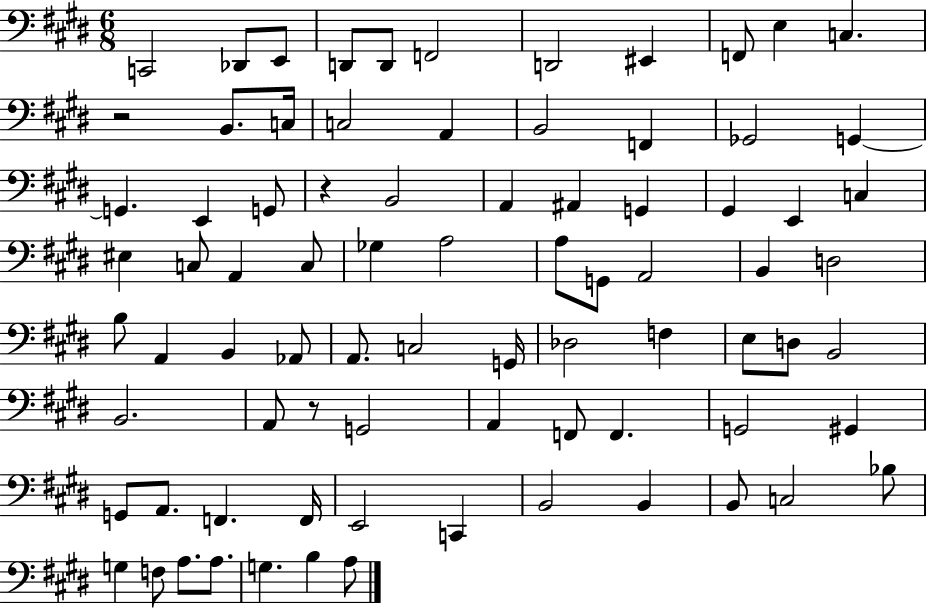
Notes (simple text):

C2/h Db2/e E2/e D2/e D2/e F2/h D2/h E#2/q F2/e E3/q C3/q. R/h B2/e. C3/s C3/h A2/q B2/h F2/q Gb2/h G2/q G2/q. E2/q G2/e R/q B2/h A2/q A#2/q G2/q G#2/q E2/q C3/q E#3/q C3/e A2/q C3/e Gb3/q A3/h A3/e G2/e A2/h B2/q D3/h B3/e A2/q B2/q Ab2/e A2/e. C3/h G2/s Db3/h F3/q E3/e D3/e B2/h B2/h. A2/e R/e G2/h A2/q F2/e F2/q. G2/h G#2/q G2/e A2/e. F2/q. F2/s E2/h C2/q B2/h B2/q B2/e C3/h Bb3/e G3/q F3/e A3/e. A3/e. G3/q. B3/q A3/e